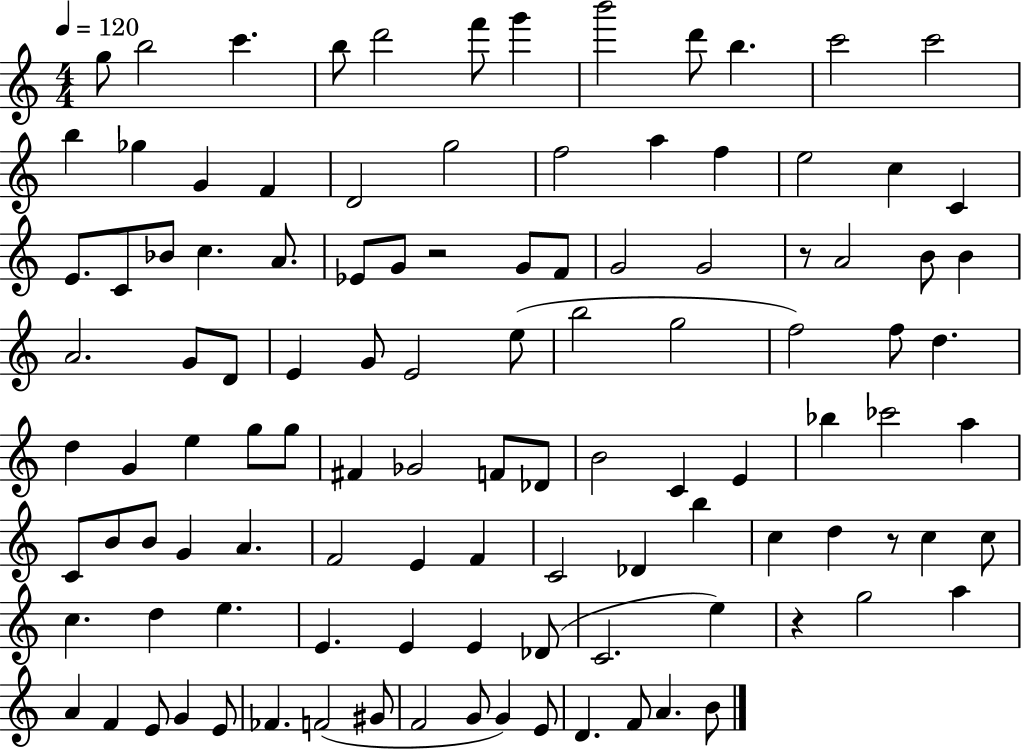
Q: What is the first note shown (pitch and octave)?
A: G5